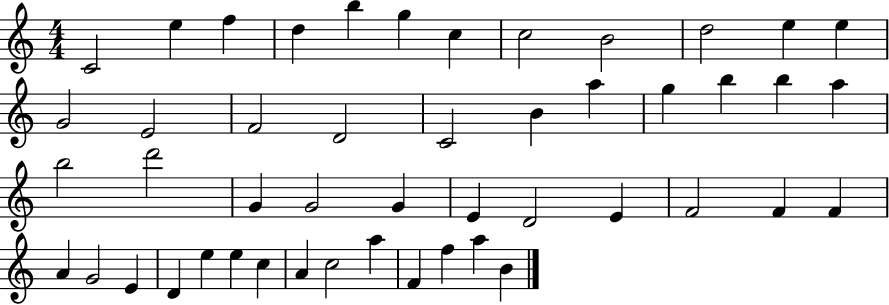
X:1
T:
M:4/4
L:1/8
K:C
C4 e2 f2 | d2 b2 g2 c2 | c4 B4 | d4 e2 e2 |
G4 E4 | F4 D4 | C4 B2 a2 | g2 b2 b2 a2 |
b4 d'4 | G2 G4 G2 | E2 D4 E2 | F4 F2 F2 |
A2 G4 E2 | D2 e2 e2 c2 | A2 c4 a2 | F2 f2 a2 B2 |]